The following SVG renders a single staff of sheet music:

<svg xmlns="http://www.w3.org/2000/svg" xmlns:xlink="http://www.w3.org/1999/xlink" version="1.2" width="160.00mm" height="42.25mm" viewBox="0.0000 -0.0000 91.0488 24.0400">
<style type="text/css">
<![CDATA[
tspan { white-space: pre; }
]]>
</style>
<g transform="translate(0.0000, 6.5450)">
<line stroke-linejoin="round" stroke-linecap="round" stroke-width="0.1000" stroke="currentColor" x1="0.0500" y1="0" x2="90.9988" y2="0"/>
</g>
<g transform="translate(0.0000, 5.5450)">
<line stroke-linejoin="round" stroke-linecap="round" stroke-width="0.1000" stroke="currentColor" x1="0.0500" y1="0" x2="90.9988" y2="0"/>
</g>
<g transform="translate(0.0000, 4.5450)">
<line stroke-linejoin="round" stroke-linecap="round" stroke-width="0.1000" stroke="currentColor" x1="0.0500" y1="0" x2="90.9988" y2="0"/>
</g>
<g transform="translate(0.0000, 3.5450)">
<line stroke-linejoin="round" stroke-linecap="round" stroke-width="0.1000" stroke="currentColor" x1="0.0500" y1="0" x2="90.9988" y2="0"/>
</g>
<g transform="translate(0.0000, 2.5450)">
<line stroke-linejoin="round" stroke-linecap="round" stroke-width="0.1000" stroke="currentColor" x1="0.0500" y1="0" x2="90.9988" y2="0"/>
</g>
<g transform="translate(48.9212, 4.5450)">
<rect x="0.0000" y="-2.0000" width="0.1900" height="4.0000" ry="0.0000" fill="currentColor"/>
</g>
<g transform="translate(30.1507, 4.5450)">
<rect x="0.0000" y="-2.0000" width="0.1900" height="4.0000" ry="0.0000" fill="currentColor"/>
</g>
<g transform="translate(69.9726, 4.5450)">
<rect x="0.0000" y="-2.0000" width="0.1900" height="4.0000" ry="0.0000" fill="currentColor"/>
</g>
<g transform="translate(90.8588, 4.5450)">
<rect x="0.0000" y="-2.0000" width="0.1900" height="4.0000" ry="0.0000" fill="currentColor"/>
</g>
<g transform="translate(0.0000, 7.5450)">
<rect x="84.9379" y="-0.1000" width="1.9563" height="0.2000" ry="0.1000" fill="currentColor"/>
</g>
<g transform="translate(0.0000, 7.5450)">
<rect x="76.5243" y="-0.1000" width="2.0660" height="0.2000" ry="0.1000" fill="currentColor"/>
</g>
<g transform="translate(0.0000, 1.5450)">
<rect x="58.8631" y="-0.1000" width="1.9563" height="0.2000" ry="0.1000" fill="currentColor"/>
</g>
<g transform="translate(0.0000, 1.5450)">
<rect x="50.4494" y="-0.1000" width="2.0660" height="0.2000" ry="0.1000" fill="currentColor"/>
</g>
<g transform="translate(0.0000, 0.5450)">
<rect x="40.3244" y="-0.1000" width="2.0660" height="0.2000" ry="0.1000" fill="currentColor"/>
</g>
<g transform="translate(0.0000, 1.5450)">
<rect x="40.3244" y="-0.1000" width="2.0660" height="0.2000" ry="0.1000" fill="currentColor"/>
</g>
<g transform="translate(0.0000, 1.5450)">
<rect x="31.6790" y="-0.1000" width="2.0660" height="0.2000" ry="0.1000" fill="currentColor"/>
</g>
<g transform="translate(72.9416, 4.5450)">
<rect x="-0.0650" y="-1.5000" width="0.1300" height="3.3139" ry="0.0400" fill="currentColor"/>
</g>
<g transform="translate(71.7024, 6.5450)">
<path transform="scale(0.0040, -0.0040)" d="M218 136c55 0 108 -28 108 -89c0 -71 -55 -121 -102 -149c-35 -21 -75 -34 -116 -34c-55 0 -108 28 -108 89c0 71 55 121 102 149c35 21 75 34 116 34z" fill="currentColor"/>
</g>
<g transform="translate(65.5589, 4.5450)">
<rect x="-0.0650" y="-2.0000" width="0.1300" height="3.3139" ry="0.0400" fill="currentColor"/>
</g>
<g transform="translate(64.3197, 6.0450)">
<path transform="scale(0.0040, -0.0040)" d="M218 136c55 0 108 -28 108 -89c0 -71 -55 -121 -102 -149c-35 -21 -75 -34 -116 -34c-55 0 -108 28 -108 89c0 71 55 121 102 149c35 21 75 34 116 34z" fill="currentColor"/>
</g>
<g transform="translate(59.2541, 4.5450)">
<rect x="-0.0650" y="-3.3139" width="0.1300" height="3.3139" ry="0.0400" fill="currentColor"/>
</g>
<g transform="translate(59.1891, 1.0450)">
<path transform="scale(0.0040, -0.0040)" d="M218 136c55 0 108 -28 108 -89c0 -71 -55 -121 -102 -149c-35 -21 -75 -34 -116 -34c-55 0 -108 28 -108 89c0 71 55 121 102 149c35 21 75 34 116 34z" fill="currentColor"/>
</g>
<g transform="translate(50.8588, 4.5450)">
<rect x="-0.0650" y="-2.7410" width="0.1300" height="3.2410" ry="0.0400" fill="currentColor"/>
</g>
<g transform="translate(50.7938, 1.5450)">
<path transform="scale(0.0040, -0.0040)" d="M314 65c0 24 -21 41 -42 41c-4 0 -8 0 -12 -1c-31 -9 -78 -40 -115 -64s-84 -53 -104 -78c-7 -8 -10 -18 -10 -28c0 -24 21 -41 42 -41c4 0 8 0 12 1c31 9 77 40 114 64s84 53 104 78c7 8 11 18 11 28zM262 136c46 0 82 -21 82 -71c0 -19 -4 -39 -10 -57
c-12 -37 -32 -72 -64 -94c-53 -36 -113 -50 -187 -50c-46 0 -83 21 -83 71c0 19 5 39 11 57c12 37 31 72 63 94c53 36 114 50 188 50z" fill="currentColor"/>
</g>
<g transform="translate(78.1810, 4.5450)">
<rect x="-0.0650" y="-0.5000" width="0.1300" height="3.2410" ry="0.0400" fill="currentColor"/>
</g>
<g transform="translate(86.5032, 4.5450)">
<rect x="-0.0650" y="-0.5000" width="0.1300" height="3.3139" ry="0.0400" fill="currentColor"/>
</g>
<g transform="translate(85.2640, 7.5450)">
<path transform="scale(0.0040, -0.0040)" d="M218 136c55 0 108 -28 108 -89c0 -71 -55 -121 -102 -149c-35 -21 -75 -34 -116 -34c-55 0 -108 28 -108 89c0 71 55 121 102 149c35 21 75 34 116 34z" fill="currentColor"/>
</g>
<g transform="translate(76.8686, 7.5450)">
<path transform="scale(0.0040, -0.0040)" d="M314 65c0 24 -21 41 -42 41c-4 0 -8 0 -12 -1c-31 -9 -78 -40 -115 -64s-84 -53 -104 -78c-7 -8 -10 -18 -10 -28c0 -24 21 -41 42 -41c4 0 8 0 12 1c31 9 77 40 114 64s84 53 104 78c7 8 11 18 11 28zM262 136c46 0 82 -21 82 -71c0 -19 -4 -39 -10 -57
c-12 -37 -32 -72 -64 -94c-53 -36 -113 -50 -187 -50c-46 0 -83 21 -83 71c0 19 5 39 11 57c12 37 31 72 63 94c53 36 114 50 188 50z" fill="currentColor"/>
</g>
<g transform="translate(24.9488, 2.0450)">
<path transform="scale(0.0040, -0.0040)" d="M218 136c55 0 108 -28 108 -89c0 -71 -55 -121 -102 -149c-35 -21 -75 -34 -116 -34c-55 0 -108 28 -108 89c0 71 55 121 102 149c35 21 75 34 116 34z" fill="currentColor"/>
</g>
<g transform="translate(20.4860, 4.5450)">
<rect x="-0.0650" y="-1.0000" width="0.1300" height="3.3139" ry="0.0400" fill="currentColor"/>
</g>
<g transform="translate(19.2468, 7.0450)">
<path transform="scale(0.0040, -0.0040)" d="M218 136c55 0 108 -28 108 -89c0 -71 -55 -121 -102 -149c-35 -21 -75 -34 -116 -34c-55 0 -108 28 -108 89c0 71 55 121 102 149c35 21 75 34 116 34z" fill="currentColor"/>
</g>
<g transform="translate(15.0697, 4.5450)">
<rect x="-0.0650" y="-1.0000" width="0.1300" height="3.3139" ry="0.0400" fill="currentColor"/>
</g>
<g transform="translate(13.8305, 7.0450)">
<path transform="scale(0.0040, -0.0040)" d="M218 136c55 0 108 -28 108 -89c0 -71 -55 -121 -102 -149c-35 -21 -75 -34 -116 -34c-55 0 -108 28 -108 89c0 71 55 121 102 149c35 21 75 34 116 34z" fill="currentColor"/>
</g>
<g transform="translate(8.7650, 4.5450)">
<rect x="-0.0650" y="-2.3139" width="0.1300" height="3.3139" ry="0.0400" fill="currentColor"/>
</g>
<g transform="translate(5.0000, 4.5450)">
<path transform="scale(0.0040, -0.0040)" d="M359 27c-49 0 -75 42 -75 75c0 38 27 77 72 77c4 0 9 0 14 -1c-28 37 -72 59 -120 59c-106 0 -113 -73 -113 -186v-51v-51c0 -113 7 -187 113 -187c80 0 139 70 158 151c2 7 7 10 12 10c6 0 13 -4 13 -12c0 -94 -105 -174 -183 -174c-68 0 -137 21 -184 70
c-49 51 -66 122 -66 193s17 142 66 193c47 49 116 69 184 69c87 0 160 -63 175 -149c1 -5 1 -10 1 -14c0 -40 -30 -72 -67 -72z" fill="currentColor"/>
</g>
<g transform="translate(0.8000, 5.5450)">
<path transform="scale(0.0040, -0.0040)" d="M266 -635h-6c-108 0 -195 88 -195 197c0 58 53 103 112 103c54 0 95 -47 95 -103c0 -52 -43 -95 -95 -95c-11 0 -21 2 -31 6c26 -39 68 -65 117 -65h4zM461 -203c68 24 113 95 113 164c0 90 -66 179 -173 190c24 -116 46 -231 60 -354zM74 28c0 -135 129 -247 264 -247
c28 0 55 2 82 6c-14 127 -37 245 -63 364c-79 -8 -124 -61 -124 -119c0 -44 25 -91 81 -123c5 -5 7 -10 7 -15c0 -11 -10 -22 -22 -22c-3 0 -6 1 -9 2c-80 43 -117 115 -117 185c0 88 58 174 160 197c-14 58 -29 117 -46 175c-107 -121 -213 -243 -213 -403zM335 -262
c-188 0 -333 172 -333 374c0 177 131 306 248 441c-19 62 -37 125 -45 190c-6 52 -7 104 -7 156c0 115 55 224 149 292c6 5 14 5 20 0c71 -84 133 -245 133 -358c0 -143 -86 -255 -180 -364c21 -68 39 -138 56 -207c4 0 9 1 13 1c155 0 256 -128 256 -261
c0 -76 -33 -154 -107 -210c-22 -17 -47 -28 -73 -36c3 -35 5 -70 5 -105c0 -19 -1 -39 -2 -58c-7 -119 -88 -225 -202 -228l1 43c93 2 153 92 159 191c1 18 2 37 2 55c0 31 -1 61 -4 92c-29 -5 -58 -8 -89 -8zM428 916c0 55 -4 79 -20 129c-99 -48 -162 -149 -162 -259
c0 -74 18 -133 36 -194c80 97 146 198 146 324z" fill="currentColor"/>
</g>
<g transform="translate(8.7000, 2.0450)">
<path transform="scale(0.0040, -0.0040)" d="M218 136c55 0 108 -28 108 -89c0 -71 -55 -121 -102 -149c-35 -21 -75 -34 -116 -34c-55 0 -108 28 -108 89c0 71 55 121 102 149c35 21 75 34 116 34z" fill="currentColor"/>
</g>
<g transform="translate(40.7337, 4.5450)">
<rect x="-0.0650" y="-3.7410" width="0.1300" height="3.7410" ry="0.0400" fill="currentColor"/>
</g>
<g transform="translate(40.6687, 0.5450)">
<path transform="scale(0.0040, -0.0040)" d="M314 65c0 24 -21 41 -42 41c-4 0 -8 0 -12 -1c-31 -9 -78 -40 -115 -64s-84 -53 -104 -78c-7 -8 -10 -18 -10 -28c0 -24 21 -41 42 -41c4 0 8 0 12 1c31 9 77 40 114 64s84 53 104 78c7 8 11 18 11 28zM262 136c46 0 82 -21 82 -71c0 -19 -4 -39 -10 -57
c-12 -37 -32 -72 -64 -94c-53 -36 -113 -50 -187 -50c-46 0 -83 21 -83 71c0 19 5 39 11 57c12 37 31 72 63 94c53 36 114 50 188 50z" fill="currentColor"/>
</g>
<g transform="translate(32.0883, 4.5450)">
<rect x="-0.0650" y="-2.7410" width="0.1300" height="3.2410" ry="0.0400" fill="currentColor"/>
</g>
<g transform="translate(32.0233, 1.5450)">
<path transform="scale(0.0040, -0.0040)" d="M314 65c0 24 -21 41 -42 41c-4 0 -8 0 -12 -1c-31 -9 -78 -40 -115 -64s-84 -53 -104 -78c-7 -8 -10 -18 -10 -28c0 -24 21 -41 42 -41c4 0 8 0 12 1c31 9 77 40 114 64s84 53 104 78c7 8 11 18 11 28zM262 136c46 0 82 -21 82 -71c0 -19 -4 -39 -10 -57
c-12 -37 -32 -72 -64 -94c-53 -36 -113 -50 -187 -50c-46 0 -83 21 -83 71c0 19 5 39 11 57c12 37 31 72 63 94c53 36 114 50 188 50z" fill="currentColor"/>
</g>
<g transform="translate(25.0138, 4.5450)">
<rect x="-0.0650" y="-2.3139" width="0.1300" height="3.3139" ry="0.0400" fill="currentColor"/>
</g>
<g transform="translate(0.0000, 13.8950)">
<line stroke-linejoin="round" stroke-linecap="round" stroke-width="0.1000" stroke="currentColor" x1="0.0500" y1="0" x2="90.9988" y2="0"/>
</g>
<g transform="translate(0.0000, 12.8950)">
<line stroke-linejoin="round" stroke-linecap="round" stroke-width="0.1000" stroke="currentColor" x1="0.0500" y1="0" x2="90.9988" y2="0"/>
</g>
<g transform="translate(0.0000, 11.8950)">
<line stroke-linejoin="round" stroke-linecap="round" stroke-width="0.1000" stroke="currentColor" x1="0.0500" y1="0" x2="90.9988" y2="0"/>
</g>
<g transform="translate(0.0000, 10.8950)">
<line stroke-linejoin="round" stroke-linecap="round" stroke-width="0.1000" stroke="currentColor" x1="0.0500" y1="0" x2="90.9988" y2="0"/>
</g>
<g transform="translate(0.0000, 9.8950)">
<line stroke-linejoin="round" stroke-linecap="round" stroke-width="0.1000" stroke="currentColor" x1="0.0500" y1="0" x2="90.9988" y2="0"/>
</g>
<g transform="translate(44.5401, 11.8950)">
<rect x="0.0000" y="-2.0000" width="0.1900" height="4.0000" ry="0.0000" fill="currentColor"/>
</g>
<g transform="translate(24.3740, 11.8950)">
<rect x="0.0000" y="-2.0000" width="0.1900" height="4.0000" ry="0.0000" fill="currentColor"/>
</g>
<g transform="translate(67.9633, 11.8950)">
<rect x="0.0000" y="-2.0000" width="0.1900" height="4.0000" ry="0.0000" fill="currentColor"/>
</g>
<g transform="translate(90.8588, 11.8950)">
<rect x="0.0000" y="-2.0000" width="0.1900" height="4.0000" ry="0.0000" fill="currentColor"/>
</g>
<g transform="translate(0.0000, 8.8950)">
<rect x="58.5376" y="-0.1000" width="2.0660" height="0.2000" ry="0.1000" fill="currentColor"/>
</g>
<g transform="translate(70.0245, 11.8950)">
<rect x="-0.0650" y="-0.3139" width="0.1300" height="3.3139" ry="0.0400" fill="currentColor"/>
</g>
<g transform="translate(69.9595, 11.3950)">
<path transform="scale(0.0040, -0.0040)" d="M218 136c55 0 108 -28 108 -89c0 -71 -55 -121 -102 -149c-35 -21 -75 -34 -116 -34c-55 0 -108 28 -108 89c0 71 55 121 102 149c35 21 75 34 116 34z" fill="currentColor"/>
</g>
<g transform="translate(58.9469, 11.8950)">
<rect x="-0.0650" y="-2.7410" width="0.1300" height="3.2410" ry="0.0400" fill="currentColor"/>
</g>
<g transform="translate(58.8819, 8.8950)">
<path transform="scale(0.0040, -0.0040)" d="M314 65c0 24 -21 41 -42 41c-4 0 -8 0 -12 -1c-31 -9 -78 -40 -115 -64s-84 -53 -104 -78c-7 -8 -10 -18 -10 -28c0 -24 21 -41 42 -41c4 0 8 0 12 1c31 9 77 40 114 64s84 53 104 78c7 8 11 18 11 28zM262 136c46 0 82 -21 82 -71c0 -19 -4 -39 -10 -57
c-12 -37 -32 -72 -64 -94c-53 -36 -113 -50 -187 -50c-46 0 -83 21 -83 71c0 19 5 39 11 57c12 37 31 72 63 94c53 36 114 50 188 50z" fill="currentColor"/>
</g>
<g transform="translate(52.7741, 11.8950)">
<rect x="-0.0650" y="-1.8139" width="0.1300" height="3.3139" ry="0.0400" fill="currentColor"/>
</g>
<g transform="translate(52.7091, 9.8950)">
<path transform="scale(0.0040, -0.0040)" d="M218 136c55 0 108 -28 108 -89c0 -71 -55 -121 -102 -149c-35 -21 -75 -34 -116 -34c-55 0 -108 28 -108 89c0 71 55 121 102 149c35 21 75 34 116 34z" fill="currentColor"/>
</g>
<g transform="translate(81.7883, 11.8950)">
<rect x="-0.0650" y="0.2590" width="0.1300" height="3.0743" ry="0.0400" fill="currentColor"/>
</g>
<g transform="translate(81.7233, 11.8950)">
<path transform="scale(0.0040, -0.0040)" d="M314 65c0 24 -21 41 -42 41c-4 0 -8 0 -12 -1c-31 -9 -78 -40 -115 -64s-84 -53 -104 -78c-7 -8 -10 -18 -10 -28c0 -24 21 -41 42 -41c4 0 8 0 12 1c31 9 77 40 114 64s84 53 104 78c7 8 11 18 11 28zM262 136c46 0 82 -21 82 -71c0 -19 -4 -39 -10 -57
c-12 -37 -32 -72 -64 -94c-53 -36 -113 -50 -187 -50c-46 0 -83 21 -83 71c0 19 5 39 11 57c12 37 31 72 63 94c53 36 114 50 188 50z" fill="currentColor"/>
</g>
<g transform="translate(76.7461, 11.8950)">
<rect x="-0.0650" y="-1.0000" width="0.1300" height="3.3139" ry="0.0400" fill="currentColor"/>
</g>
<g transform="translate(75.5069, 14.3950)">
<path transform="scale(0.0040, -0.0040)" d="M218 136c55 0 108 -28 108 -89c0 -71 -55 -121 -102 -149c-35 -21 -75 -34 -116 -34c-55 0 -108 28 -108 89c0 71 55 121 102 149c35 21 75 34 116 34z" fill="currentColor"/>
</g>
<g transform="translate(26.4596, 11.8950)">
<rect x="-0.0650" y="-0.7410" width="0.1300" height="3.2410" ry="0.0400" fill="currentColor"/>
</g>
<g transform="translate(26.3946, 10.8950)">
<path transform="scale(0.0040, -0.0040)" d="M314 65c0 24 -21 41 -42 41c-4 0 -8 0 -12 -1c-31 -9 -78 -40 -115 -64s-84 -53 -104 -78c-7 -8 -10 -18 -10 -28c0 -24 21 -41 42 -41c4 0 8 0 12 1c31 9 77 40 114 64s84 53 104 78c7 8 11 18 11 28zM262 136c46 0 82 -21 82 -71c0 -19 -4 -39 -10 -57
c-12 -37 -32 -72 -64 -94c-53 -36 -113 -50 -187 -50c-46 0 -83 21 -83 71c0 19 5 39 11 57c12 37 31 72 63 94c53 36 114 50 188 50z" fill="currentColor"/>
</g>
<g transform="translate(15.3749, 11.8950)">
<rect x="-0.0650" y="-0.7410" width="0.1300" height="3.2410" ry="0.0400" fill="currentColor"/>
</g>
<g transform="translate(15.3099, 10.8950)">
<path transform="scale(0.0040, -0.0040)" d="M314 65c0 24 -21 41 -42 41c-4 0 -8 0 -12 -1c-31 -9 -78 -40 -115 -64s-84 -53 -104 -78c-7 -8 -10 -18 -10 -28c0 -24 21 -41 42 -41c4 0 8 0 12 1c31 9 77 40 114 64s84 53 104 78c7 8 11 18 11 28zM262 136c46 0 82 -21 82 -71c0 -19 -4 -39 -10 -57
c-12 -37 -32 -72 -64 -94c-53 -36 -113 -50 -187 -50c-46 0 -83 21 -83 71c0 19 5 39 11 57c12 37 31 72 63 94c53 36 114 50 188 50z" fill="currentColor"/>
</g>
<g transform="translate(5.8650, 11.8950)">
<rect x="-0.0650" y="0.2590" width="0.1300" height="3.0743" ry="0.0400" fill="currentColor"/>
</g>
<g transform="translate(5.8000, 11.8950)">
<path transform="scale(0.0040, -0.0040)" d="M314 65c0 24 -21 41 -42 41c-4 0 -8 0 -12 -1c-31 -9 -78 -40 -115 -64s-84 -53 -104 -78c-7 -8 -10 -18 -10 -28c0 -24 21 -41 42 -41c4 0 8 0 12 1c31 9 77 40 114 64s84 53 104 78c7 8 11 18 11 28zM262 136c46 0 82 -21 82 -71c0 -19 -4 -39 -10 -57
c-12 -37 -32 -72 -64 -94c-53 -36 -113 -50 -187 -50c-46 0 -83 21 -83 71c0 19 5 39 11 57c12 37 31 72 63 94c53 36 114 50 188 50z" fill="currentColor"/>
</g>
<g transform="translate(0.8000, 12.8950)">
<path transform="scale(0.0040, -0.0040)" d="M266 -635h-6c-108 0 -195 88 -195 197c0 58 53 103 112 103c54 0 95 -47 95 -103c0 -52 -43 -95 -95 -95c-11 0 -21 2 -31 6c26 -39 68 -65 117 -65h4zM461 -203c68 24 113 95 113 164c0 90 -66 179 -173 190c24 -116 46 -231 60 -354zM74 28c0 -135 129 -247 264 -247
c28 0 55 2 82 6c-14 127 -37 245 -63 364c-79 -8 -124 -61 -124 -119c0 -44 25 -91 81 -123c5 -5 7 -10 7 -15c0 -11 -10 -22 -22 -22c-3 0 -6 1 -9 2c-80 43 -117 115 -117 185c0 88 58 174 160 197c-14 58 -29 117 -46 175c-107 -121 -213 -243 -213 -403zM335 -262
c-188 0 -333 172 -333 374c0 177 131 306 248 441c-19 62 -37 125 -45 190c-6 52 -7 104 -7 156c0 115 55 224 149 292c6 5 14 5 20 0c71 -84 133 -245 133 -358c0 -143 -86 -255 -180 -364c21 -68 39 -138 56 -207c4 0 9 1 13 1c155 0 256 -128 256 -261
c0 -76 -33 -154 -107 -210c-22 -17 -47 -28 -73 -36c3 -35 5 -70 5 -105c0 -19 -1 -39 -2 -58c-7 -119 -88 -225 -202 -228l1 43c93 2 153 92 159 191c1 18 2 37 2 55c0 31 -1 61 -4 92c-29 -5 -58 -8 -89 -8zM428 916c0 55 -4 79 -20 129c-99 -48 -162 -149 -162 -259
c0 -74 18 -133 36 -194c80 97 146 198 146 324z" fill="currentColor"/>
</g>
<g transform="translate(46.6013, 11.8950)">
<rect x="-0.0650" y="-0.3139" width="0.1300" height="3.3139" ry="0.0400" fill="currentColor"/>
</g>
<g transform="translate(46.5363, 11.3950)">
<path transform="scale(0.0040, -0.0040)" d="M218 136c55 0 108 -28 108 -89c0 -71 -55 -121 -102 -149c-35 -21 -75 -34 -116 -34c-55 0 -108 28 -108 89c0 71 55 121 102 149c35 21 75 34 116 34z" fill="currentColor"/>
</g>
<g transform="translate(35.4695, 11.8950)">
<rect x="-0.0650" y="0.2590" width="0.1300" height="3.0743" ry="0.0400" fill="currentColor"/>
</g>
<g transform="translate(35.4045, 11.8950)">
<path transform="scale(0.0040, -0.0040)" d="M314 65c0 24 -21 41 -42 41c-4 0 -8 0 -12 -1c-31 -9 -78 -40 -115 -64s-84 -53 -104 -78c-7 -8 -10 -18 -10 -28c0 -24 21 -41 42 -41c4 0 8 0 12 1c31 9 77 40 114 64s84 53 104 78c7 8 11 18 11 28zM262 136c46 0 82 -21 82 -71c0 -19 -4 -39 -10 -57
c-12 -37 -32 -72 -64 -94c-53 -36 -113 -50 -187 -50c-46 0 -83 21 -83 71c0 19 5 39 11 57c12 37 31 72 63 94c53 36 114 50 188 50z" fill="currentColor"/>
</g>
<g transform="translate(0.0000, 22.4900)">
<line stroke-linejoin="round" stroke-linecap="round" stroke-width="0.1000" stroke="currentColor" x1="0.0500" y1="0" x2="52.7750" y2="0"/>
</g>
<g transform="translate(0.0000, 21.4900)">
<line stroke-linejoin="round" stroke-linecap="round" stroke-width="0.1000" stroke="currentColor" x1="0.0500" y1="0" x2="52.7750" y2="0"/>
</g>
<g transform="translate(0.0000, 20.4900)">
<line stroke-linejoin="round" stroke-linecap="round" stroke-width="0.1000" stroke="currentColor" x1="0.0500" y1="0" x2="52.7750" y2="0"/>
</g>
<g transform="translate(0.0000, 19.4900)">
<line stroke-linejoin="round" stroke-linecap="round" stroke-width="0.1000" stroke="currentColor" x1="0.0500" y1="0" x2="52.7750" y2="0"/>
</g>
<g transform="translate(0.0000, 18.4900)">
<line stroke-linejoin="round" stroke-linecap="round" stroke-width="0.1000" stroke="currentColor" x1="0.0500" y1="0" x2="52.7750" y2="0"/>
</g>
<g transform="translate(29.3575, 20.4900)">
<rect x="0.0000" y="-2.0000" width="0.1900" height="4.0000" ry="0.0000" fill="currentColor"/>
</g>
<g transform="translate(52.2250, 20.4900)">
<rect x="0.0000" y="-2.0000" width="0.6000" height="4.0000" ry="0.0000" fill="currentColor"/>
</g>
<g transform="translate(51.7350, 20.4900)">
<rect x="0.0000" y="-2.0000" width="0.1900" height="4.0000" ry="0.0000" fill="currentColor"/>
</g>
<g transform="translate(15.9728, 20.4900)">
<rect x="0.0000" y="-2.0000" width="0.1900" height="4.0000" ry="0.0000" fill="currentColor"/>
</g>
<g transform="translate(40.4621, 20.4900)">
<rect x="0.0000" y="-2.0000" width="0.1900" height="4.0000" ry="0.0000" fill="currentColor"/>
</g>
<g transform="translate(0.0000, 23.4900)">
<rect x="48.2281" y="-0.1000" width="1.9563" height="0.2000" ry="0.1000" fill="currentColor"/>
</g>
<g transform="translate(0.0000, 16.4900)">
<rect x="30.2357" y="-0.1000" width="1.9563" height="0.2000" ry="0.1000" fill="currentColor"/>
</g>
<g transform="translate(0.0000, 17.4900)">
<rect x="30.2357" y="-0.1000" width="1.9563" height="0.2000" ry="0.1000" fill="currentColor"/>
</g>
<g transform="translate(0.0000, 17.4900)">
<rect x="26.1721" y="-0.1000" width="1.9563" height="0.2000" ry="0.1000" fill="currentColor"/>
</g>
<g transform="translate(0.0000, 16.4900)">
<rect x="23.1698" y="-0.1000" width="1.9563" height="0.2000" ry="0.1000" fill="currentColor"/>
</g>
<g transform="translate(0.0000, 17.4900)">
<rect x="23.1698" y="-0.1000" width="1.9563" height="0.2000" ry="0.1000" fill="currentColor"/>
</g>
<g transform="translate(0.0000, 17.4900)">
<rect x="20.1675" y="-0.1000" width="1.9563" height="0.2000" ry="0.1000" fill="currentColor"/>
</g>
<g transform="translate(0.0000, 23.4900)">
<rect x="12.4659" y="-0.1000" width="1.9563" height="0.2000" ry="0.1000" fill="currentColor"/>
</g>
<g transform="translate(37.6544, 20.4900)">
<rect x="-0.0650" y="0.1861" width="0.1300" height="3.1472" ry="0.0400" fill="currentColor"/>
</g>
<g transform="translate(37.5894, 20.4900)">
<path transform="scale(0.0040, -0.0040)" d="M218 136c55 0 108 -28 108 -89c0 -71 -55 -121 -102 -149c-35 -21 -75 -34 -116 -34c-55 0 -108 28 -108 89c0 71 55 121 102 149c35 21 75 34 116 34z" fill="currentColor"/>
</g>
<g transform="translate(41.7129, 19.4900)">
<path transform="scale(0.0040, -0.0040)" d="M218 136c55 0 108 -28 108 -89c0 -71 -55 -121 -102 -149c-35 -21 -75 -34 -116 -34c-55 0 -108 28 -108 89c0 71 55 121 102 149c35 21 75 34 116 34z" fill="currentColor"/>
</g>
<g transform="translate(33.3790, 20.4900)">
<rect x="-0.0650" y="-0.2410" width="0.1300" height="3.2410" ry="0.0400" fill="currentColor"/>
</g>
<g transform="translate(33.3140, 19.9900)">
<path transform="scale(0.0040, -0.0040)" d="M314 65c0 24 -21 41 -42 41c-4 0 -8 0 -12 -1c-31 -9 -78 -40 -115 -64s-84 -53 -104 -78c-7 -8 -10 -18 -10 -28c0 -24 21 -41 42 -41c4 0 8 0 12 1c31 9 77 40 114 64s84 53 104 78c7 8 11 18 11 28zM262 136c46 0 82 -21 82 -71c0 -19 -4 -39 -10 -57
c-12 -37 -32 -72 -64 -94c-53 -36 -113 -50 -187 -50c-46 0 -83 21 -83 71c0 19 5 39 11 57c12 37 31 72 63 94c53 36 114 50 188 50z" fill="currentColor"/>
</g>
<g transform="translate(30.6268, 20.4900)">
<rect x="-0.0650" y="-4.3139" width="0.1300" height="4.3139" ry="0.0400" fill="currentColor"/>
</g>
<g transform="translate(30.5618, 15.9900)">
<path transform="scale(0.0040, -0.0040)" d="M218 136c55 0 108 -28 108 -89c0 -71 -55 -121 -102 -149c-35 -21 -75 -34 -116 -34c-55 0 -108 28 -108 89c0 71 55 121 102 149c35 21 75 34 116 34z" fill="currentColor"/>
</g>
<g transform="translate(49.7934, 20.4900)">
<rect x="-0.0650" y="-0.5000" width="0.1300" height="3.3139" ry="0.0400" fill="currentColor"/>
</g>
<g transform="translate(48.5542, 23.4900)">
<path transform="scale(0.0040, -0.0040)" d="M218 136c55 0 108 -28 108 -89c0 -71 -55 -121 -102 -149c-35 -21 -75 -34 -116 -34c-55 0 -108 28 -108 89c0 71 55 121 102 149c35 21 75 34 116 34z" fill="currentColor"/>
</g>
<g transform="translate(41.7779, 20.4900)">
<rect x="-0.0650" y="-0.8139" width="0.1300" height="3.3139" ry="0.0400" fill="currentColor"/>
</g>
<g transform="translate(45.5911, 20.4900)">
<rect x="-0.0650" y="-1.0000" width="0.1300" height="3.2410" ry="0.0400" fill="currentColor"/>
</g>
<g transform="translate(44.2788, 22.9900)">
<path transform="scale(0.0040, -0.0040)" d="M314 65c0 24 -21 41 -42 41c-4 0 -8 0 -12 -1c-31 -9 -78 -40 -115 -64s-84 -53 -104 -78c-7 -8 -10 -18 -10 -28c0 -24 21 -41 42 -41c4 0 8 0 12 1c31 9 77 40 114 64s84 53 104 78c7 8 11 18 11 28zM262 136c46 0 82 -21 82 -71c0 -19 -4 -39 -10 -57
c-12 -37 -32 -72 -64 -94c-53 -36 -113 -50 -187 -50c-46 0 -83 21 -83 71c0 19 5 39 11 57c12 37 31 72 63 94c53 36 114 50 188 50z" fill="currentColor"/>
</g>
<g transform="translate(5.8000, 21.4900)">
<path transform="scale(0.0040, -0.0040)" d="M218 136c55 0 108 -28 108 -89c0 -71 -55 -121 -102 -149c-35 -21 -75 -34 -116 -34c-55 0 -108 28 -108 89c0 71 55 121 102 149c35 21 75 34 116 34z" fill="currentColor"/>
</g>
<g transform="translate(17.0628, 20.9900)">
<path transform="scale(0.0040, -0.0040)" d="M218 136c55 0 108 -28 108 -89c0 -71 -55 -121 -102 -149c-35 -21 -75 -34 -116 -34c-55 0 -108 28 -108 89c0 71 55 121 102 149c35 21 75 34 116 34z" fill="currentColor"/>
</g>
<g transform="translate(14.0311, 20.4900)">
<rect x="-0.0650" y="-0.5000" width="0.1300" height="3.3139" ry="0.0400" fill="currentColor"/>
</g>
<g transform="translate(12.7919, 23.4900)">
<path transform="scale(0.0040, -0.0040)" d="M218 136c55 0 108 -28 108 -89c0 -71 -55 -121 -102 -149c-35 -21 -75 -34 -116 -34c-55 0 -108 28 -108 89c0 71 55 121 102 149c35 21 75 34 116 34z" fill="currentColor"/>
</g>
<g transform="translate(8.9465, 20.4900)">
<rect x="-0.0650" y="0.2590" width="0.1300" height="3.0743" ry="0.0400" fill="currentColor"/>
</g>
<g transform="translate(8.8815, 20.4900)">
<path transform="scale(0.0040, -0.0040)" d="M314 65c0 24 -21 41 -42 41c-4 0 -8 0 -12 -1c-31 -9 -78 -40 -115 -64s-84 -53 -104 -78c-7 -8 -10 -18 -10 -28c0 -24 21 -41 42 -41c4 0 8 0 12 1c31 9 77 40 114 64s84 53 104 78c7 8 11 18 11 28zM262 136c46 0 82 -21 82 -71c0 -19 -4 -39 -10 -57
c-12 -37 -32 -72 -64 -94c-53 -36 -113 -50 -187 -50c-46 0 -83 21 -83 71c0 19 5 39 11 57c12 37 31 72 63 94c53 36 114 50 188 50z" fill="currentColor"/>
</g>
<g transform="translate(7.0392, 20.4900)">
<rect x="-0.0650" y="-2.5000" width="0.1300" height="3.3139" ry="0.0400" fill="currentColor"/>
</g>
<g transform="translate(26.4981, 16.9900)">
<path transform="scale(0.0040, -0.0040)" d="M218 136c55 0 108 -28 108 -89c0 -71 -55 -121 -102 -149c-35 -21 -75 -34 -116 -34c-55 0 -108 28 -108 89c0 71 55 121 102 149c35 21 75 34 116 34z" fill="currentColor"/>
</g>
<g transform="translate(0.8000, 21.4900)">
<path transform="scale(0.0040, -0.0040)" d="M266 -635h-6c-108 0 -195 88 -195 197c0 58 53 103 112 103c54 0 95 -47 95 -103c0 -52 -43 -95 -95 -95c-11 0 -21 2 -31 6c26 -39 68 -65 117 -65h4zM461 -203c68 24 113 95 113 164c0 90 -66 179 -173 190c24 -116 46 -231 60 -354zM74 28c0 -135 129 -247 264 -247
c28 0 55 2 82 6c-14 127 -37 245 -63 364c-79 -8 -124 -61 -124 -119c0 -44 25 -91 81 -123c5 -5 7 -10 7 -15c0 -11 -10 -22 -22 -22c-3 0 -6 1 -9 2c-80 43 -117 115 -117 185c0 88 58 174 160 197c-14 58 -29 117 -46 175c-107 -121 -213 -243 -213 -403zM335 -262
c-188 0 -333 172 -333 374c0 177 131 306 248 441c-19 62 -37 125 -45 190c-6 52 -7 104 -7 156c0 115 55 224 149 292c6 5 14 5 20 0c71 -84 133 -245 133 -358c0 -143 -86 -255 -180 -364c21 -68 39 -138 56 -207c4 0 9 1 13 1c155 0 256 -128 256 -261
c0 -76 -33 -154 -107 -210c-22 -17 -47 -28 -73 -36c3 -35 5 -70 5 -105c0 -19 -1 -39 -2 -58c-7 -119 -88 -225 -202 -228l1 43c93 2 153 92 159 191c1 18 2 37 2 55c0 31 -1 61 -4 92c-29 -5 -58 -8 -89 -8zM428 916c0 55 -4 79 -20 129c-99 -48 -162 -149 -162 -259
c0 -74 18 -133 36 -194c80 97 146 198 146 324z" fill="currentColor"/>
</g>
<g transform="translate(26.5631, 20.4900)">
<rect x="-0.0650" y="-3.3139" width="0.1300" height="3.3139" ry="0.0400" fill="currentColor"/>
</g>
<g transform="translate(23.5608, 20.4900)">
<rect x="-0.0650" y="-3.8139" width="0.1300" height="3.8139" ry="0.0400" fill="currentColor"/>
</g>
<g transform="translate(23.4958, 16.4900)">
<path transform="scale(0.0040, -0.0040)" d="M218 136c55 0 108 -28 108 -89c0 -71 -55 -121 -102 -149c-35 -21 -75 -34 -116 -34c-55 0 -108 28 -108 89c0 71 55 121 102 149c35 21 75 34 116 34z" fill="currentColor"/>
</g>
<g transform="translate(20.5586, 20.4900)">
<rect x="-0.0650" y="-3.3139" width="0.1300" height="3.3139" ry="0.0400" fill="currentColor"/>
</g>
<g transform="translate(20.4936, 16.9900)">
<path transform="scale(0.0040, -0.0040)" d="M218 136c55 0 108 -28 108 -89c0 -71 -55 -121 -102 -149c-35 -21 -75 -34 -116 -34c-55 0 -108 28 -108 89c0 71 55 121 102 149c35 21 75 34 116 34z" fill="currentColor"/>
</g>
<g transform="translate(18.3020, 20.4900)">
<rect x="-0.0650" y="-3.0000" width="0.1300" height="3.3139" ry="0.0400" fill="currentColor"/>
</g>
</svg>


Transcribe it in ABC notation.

X:1
T:
M:C
L:1/8
K:C
g2 D2 D2 g2 | a4 c'4 | a4 b2 F2 | E2 C4 C2 |
B4 d4 | d4 B4 | c2 f2 a4 | c2 D2 B4 |
G2 B4 C2 | A2 b2 c'2 b2 | d'2 c4 B2 | d2 D4 C2 |]